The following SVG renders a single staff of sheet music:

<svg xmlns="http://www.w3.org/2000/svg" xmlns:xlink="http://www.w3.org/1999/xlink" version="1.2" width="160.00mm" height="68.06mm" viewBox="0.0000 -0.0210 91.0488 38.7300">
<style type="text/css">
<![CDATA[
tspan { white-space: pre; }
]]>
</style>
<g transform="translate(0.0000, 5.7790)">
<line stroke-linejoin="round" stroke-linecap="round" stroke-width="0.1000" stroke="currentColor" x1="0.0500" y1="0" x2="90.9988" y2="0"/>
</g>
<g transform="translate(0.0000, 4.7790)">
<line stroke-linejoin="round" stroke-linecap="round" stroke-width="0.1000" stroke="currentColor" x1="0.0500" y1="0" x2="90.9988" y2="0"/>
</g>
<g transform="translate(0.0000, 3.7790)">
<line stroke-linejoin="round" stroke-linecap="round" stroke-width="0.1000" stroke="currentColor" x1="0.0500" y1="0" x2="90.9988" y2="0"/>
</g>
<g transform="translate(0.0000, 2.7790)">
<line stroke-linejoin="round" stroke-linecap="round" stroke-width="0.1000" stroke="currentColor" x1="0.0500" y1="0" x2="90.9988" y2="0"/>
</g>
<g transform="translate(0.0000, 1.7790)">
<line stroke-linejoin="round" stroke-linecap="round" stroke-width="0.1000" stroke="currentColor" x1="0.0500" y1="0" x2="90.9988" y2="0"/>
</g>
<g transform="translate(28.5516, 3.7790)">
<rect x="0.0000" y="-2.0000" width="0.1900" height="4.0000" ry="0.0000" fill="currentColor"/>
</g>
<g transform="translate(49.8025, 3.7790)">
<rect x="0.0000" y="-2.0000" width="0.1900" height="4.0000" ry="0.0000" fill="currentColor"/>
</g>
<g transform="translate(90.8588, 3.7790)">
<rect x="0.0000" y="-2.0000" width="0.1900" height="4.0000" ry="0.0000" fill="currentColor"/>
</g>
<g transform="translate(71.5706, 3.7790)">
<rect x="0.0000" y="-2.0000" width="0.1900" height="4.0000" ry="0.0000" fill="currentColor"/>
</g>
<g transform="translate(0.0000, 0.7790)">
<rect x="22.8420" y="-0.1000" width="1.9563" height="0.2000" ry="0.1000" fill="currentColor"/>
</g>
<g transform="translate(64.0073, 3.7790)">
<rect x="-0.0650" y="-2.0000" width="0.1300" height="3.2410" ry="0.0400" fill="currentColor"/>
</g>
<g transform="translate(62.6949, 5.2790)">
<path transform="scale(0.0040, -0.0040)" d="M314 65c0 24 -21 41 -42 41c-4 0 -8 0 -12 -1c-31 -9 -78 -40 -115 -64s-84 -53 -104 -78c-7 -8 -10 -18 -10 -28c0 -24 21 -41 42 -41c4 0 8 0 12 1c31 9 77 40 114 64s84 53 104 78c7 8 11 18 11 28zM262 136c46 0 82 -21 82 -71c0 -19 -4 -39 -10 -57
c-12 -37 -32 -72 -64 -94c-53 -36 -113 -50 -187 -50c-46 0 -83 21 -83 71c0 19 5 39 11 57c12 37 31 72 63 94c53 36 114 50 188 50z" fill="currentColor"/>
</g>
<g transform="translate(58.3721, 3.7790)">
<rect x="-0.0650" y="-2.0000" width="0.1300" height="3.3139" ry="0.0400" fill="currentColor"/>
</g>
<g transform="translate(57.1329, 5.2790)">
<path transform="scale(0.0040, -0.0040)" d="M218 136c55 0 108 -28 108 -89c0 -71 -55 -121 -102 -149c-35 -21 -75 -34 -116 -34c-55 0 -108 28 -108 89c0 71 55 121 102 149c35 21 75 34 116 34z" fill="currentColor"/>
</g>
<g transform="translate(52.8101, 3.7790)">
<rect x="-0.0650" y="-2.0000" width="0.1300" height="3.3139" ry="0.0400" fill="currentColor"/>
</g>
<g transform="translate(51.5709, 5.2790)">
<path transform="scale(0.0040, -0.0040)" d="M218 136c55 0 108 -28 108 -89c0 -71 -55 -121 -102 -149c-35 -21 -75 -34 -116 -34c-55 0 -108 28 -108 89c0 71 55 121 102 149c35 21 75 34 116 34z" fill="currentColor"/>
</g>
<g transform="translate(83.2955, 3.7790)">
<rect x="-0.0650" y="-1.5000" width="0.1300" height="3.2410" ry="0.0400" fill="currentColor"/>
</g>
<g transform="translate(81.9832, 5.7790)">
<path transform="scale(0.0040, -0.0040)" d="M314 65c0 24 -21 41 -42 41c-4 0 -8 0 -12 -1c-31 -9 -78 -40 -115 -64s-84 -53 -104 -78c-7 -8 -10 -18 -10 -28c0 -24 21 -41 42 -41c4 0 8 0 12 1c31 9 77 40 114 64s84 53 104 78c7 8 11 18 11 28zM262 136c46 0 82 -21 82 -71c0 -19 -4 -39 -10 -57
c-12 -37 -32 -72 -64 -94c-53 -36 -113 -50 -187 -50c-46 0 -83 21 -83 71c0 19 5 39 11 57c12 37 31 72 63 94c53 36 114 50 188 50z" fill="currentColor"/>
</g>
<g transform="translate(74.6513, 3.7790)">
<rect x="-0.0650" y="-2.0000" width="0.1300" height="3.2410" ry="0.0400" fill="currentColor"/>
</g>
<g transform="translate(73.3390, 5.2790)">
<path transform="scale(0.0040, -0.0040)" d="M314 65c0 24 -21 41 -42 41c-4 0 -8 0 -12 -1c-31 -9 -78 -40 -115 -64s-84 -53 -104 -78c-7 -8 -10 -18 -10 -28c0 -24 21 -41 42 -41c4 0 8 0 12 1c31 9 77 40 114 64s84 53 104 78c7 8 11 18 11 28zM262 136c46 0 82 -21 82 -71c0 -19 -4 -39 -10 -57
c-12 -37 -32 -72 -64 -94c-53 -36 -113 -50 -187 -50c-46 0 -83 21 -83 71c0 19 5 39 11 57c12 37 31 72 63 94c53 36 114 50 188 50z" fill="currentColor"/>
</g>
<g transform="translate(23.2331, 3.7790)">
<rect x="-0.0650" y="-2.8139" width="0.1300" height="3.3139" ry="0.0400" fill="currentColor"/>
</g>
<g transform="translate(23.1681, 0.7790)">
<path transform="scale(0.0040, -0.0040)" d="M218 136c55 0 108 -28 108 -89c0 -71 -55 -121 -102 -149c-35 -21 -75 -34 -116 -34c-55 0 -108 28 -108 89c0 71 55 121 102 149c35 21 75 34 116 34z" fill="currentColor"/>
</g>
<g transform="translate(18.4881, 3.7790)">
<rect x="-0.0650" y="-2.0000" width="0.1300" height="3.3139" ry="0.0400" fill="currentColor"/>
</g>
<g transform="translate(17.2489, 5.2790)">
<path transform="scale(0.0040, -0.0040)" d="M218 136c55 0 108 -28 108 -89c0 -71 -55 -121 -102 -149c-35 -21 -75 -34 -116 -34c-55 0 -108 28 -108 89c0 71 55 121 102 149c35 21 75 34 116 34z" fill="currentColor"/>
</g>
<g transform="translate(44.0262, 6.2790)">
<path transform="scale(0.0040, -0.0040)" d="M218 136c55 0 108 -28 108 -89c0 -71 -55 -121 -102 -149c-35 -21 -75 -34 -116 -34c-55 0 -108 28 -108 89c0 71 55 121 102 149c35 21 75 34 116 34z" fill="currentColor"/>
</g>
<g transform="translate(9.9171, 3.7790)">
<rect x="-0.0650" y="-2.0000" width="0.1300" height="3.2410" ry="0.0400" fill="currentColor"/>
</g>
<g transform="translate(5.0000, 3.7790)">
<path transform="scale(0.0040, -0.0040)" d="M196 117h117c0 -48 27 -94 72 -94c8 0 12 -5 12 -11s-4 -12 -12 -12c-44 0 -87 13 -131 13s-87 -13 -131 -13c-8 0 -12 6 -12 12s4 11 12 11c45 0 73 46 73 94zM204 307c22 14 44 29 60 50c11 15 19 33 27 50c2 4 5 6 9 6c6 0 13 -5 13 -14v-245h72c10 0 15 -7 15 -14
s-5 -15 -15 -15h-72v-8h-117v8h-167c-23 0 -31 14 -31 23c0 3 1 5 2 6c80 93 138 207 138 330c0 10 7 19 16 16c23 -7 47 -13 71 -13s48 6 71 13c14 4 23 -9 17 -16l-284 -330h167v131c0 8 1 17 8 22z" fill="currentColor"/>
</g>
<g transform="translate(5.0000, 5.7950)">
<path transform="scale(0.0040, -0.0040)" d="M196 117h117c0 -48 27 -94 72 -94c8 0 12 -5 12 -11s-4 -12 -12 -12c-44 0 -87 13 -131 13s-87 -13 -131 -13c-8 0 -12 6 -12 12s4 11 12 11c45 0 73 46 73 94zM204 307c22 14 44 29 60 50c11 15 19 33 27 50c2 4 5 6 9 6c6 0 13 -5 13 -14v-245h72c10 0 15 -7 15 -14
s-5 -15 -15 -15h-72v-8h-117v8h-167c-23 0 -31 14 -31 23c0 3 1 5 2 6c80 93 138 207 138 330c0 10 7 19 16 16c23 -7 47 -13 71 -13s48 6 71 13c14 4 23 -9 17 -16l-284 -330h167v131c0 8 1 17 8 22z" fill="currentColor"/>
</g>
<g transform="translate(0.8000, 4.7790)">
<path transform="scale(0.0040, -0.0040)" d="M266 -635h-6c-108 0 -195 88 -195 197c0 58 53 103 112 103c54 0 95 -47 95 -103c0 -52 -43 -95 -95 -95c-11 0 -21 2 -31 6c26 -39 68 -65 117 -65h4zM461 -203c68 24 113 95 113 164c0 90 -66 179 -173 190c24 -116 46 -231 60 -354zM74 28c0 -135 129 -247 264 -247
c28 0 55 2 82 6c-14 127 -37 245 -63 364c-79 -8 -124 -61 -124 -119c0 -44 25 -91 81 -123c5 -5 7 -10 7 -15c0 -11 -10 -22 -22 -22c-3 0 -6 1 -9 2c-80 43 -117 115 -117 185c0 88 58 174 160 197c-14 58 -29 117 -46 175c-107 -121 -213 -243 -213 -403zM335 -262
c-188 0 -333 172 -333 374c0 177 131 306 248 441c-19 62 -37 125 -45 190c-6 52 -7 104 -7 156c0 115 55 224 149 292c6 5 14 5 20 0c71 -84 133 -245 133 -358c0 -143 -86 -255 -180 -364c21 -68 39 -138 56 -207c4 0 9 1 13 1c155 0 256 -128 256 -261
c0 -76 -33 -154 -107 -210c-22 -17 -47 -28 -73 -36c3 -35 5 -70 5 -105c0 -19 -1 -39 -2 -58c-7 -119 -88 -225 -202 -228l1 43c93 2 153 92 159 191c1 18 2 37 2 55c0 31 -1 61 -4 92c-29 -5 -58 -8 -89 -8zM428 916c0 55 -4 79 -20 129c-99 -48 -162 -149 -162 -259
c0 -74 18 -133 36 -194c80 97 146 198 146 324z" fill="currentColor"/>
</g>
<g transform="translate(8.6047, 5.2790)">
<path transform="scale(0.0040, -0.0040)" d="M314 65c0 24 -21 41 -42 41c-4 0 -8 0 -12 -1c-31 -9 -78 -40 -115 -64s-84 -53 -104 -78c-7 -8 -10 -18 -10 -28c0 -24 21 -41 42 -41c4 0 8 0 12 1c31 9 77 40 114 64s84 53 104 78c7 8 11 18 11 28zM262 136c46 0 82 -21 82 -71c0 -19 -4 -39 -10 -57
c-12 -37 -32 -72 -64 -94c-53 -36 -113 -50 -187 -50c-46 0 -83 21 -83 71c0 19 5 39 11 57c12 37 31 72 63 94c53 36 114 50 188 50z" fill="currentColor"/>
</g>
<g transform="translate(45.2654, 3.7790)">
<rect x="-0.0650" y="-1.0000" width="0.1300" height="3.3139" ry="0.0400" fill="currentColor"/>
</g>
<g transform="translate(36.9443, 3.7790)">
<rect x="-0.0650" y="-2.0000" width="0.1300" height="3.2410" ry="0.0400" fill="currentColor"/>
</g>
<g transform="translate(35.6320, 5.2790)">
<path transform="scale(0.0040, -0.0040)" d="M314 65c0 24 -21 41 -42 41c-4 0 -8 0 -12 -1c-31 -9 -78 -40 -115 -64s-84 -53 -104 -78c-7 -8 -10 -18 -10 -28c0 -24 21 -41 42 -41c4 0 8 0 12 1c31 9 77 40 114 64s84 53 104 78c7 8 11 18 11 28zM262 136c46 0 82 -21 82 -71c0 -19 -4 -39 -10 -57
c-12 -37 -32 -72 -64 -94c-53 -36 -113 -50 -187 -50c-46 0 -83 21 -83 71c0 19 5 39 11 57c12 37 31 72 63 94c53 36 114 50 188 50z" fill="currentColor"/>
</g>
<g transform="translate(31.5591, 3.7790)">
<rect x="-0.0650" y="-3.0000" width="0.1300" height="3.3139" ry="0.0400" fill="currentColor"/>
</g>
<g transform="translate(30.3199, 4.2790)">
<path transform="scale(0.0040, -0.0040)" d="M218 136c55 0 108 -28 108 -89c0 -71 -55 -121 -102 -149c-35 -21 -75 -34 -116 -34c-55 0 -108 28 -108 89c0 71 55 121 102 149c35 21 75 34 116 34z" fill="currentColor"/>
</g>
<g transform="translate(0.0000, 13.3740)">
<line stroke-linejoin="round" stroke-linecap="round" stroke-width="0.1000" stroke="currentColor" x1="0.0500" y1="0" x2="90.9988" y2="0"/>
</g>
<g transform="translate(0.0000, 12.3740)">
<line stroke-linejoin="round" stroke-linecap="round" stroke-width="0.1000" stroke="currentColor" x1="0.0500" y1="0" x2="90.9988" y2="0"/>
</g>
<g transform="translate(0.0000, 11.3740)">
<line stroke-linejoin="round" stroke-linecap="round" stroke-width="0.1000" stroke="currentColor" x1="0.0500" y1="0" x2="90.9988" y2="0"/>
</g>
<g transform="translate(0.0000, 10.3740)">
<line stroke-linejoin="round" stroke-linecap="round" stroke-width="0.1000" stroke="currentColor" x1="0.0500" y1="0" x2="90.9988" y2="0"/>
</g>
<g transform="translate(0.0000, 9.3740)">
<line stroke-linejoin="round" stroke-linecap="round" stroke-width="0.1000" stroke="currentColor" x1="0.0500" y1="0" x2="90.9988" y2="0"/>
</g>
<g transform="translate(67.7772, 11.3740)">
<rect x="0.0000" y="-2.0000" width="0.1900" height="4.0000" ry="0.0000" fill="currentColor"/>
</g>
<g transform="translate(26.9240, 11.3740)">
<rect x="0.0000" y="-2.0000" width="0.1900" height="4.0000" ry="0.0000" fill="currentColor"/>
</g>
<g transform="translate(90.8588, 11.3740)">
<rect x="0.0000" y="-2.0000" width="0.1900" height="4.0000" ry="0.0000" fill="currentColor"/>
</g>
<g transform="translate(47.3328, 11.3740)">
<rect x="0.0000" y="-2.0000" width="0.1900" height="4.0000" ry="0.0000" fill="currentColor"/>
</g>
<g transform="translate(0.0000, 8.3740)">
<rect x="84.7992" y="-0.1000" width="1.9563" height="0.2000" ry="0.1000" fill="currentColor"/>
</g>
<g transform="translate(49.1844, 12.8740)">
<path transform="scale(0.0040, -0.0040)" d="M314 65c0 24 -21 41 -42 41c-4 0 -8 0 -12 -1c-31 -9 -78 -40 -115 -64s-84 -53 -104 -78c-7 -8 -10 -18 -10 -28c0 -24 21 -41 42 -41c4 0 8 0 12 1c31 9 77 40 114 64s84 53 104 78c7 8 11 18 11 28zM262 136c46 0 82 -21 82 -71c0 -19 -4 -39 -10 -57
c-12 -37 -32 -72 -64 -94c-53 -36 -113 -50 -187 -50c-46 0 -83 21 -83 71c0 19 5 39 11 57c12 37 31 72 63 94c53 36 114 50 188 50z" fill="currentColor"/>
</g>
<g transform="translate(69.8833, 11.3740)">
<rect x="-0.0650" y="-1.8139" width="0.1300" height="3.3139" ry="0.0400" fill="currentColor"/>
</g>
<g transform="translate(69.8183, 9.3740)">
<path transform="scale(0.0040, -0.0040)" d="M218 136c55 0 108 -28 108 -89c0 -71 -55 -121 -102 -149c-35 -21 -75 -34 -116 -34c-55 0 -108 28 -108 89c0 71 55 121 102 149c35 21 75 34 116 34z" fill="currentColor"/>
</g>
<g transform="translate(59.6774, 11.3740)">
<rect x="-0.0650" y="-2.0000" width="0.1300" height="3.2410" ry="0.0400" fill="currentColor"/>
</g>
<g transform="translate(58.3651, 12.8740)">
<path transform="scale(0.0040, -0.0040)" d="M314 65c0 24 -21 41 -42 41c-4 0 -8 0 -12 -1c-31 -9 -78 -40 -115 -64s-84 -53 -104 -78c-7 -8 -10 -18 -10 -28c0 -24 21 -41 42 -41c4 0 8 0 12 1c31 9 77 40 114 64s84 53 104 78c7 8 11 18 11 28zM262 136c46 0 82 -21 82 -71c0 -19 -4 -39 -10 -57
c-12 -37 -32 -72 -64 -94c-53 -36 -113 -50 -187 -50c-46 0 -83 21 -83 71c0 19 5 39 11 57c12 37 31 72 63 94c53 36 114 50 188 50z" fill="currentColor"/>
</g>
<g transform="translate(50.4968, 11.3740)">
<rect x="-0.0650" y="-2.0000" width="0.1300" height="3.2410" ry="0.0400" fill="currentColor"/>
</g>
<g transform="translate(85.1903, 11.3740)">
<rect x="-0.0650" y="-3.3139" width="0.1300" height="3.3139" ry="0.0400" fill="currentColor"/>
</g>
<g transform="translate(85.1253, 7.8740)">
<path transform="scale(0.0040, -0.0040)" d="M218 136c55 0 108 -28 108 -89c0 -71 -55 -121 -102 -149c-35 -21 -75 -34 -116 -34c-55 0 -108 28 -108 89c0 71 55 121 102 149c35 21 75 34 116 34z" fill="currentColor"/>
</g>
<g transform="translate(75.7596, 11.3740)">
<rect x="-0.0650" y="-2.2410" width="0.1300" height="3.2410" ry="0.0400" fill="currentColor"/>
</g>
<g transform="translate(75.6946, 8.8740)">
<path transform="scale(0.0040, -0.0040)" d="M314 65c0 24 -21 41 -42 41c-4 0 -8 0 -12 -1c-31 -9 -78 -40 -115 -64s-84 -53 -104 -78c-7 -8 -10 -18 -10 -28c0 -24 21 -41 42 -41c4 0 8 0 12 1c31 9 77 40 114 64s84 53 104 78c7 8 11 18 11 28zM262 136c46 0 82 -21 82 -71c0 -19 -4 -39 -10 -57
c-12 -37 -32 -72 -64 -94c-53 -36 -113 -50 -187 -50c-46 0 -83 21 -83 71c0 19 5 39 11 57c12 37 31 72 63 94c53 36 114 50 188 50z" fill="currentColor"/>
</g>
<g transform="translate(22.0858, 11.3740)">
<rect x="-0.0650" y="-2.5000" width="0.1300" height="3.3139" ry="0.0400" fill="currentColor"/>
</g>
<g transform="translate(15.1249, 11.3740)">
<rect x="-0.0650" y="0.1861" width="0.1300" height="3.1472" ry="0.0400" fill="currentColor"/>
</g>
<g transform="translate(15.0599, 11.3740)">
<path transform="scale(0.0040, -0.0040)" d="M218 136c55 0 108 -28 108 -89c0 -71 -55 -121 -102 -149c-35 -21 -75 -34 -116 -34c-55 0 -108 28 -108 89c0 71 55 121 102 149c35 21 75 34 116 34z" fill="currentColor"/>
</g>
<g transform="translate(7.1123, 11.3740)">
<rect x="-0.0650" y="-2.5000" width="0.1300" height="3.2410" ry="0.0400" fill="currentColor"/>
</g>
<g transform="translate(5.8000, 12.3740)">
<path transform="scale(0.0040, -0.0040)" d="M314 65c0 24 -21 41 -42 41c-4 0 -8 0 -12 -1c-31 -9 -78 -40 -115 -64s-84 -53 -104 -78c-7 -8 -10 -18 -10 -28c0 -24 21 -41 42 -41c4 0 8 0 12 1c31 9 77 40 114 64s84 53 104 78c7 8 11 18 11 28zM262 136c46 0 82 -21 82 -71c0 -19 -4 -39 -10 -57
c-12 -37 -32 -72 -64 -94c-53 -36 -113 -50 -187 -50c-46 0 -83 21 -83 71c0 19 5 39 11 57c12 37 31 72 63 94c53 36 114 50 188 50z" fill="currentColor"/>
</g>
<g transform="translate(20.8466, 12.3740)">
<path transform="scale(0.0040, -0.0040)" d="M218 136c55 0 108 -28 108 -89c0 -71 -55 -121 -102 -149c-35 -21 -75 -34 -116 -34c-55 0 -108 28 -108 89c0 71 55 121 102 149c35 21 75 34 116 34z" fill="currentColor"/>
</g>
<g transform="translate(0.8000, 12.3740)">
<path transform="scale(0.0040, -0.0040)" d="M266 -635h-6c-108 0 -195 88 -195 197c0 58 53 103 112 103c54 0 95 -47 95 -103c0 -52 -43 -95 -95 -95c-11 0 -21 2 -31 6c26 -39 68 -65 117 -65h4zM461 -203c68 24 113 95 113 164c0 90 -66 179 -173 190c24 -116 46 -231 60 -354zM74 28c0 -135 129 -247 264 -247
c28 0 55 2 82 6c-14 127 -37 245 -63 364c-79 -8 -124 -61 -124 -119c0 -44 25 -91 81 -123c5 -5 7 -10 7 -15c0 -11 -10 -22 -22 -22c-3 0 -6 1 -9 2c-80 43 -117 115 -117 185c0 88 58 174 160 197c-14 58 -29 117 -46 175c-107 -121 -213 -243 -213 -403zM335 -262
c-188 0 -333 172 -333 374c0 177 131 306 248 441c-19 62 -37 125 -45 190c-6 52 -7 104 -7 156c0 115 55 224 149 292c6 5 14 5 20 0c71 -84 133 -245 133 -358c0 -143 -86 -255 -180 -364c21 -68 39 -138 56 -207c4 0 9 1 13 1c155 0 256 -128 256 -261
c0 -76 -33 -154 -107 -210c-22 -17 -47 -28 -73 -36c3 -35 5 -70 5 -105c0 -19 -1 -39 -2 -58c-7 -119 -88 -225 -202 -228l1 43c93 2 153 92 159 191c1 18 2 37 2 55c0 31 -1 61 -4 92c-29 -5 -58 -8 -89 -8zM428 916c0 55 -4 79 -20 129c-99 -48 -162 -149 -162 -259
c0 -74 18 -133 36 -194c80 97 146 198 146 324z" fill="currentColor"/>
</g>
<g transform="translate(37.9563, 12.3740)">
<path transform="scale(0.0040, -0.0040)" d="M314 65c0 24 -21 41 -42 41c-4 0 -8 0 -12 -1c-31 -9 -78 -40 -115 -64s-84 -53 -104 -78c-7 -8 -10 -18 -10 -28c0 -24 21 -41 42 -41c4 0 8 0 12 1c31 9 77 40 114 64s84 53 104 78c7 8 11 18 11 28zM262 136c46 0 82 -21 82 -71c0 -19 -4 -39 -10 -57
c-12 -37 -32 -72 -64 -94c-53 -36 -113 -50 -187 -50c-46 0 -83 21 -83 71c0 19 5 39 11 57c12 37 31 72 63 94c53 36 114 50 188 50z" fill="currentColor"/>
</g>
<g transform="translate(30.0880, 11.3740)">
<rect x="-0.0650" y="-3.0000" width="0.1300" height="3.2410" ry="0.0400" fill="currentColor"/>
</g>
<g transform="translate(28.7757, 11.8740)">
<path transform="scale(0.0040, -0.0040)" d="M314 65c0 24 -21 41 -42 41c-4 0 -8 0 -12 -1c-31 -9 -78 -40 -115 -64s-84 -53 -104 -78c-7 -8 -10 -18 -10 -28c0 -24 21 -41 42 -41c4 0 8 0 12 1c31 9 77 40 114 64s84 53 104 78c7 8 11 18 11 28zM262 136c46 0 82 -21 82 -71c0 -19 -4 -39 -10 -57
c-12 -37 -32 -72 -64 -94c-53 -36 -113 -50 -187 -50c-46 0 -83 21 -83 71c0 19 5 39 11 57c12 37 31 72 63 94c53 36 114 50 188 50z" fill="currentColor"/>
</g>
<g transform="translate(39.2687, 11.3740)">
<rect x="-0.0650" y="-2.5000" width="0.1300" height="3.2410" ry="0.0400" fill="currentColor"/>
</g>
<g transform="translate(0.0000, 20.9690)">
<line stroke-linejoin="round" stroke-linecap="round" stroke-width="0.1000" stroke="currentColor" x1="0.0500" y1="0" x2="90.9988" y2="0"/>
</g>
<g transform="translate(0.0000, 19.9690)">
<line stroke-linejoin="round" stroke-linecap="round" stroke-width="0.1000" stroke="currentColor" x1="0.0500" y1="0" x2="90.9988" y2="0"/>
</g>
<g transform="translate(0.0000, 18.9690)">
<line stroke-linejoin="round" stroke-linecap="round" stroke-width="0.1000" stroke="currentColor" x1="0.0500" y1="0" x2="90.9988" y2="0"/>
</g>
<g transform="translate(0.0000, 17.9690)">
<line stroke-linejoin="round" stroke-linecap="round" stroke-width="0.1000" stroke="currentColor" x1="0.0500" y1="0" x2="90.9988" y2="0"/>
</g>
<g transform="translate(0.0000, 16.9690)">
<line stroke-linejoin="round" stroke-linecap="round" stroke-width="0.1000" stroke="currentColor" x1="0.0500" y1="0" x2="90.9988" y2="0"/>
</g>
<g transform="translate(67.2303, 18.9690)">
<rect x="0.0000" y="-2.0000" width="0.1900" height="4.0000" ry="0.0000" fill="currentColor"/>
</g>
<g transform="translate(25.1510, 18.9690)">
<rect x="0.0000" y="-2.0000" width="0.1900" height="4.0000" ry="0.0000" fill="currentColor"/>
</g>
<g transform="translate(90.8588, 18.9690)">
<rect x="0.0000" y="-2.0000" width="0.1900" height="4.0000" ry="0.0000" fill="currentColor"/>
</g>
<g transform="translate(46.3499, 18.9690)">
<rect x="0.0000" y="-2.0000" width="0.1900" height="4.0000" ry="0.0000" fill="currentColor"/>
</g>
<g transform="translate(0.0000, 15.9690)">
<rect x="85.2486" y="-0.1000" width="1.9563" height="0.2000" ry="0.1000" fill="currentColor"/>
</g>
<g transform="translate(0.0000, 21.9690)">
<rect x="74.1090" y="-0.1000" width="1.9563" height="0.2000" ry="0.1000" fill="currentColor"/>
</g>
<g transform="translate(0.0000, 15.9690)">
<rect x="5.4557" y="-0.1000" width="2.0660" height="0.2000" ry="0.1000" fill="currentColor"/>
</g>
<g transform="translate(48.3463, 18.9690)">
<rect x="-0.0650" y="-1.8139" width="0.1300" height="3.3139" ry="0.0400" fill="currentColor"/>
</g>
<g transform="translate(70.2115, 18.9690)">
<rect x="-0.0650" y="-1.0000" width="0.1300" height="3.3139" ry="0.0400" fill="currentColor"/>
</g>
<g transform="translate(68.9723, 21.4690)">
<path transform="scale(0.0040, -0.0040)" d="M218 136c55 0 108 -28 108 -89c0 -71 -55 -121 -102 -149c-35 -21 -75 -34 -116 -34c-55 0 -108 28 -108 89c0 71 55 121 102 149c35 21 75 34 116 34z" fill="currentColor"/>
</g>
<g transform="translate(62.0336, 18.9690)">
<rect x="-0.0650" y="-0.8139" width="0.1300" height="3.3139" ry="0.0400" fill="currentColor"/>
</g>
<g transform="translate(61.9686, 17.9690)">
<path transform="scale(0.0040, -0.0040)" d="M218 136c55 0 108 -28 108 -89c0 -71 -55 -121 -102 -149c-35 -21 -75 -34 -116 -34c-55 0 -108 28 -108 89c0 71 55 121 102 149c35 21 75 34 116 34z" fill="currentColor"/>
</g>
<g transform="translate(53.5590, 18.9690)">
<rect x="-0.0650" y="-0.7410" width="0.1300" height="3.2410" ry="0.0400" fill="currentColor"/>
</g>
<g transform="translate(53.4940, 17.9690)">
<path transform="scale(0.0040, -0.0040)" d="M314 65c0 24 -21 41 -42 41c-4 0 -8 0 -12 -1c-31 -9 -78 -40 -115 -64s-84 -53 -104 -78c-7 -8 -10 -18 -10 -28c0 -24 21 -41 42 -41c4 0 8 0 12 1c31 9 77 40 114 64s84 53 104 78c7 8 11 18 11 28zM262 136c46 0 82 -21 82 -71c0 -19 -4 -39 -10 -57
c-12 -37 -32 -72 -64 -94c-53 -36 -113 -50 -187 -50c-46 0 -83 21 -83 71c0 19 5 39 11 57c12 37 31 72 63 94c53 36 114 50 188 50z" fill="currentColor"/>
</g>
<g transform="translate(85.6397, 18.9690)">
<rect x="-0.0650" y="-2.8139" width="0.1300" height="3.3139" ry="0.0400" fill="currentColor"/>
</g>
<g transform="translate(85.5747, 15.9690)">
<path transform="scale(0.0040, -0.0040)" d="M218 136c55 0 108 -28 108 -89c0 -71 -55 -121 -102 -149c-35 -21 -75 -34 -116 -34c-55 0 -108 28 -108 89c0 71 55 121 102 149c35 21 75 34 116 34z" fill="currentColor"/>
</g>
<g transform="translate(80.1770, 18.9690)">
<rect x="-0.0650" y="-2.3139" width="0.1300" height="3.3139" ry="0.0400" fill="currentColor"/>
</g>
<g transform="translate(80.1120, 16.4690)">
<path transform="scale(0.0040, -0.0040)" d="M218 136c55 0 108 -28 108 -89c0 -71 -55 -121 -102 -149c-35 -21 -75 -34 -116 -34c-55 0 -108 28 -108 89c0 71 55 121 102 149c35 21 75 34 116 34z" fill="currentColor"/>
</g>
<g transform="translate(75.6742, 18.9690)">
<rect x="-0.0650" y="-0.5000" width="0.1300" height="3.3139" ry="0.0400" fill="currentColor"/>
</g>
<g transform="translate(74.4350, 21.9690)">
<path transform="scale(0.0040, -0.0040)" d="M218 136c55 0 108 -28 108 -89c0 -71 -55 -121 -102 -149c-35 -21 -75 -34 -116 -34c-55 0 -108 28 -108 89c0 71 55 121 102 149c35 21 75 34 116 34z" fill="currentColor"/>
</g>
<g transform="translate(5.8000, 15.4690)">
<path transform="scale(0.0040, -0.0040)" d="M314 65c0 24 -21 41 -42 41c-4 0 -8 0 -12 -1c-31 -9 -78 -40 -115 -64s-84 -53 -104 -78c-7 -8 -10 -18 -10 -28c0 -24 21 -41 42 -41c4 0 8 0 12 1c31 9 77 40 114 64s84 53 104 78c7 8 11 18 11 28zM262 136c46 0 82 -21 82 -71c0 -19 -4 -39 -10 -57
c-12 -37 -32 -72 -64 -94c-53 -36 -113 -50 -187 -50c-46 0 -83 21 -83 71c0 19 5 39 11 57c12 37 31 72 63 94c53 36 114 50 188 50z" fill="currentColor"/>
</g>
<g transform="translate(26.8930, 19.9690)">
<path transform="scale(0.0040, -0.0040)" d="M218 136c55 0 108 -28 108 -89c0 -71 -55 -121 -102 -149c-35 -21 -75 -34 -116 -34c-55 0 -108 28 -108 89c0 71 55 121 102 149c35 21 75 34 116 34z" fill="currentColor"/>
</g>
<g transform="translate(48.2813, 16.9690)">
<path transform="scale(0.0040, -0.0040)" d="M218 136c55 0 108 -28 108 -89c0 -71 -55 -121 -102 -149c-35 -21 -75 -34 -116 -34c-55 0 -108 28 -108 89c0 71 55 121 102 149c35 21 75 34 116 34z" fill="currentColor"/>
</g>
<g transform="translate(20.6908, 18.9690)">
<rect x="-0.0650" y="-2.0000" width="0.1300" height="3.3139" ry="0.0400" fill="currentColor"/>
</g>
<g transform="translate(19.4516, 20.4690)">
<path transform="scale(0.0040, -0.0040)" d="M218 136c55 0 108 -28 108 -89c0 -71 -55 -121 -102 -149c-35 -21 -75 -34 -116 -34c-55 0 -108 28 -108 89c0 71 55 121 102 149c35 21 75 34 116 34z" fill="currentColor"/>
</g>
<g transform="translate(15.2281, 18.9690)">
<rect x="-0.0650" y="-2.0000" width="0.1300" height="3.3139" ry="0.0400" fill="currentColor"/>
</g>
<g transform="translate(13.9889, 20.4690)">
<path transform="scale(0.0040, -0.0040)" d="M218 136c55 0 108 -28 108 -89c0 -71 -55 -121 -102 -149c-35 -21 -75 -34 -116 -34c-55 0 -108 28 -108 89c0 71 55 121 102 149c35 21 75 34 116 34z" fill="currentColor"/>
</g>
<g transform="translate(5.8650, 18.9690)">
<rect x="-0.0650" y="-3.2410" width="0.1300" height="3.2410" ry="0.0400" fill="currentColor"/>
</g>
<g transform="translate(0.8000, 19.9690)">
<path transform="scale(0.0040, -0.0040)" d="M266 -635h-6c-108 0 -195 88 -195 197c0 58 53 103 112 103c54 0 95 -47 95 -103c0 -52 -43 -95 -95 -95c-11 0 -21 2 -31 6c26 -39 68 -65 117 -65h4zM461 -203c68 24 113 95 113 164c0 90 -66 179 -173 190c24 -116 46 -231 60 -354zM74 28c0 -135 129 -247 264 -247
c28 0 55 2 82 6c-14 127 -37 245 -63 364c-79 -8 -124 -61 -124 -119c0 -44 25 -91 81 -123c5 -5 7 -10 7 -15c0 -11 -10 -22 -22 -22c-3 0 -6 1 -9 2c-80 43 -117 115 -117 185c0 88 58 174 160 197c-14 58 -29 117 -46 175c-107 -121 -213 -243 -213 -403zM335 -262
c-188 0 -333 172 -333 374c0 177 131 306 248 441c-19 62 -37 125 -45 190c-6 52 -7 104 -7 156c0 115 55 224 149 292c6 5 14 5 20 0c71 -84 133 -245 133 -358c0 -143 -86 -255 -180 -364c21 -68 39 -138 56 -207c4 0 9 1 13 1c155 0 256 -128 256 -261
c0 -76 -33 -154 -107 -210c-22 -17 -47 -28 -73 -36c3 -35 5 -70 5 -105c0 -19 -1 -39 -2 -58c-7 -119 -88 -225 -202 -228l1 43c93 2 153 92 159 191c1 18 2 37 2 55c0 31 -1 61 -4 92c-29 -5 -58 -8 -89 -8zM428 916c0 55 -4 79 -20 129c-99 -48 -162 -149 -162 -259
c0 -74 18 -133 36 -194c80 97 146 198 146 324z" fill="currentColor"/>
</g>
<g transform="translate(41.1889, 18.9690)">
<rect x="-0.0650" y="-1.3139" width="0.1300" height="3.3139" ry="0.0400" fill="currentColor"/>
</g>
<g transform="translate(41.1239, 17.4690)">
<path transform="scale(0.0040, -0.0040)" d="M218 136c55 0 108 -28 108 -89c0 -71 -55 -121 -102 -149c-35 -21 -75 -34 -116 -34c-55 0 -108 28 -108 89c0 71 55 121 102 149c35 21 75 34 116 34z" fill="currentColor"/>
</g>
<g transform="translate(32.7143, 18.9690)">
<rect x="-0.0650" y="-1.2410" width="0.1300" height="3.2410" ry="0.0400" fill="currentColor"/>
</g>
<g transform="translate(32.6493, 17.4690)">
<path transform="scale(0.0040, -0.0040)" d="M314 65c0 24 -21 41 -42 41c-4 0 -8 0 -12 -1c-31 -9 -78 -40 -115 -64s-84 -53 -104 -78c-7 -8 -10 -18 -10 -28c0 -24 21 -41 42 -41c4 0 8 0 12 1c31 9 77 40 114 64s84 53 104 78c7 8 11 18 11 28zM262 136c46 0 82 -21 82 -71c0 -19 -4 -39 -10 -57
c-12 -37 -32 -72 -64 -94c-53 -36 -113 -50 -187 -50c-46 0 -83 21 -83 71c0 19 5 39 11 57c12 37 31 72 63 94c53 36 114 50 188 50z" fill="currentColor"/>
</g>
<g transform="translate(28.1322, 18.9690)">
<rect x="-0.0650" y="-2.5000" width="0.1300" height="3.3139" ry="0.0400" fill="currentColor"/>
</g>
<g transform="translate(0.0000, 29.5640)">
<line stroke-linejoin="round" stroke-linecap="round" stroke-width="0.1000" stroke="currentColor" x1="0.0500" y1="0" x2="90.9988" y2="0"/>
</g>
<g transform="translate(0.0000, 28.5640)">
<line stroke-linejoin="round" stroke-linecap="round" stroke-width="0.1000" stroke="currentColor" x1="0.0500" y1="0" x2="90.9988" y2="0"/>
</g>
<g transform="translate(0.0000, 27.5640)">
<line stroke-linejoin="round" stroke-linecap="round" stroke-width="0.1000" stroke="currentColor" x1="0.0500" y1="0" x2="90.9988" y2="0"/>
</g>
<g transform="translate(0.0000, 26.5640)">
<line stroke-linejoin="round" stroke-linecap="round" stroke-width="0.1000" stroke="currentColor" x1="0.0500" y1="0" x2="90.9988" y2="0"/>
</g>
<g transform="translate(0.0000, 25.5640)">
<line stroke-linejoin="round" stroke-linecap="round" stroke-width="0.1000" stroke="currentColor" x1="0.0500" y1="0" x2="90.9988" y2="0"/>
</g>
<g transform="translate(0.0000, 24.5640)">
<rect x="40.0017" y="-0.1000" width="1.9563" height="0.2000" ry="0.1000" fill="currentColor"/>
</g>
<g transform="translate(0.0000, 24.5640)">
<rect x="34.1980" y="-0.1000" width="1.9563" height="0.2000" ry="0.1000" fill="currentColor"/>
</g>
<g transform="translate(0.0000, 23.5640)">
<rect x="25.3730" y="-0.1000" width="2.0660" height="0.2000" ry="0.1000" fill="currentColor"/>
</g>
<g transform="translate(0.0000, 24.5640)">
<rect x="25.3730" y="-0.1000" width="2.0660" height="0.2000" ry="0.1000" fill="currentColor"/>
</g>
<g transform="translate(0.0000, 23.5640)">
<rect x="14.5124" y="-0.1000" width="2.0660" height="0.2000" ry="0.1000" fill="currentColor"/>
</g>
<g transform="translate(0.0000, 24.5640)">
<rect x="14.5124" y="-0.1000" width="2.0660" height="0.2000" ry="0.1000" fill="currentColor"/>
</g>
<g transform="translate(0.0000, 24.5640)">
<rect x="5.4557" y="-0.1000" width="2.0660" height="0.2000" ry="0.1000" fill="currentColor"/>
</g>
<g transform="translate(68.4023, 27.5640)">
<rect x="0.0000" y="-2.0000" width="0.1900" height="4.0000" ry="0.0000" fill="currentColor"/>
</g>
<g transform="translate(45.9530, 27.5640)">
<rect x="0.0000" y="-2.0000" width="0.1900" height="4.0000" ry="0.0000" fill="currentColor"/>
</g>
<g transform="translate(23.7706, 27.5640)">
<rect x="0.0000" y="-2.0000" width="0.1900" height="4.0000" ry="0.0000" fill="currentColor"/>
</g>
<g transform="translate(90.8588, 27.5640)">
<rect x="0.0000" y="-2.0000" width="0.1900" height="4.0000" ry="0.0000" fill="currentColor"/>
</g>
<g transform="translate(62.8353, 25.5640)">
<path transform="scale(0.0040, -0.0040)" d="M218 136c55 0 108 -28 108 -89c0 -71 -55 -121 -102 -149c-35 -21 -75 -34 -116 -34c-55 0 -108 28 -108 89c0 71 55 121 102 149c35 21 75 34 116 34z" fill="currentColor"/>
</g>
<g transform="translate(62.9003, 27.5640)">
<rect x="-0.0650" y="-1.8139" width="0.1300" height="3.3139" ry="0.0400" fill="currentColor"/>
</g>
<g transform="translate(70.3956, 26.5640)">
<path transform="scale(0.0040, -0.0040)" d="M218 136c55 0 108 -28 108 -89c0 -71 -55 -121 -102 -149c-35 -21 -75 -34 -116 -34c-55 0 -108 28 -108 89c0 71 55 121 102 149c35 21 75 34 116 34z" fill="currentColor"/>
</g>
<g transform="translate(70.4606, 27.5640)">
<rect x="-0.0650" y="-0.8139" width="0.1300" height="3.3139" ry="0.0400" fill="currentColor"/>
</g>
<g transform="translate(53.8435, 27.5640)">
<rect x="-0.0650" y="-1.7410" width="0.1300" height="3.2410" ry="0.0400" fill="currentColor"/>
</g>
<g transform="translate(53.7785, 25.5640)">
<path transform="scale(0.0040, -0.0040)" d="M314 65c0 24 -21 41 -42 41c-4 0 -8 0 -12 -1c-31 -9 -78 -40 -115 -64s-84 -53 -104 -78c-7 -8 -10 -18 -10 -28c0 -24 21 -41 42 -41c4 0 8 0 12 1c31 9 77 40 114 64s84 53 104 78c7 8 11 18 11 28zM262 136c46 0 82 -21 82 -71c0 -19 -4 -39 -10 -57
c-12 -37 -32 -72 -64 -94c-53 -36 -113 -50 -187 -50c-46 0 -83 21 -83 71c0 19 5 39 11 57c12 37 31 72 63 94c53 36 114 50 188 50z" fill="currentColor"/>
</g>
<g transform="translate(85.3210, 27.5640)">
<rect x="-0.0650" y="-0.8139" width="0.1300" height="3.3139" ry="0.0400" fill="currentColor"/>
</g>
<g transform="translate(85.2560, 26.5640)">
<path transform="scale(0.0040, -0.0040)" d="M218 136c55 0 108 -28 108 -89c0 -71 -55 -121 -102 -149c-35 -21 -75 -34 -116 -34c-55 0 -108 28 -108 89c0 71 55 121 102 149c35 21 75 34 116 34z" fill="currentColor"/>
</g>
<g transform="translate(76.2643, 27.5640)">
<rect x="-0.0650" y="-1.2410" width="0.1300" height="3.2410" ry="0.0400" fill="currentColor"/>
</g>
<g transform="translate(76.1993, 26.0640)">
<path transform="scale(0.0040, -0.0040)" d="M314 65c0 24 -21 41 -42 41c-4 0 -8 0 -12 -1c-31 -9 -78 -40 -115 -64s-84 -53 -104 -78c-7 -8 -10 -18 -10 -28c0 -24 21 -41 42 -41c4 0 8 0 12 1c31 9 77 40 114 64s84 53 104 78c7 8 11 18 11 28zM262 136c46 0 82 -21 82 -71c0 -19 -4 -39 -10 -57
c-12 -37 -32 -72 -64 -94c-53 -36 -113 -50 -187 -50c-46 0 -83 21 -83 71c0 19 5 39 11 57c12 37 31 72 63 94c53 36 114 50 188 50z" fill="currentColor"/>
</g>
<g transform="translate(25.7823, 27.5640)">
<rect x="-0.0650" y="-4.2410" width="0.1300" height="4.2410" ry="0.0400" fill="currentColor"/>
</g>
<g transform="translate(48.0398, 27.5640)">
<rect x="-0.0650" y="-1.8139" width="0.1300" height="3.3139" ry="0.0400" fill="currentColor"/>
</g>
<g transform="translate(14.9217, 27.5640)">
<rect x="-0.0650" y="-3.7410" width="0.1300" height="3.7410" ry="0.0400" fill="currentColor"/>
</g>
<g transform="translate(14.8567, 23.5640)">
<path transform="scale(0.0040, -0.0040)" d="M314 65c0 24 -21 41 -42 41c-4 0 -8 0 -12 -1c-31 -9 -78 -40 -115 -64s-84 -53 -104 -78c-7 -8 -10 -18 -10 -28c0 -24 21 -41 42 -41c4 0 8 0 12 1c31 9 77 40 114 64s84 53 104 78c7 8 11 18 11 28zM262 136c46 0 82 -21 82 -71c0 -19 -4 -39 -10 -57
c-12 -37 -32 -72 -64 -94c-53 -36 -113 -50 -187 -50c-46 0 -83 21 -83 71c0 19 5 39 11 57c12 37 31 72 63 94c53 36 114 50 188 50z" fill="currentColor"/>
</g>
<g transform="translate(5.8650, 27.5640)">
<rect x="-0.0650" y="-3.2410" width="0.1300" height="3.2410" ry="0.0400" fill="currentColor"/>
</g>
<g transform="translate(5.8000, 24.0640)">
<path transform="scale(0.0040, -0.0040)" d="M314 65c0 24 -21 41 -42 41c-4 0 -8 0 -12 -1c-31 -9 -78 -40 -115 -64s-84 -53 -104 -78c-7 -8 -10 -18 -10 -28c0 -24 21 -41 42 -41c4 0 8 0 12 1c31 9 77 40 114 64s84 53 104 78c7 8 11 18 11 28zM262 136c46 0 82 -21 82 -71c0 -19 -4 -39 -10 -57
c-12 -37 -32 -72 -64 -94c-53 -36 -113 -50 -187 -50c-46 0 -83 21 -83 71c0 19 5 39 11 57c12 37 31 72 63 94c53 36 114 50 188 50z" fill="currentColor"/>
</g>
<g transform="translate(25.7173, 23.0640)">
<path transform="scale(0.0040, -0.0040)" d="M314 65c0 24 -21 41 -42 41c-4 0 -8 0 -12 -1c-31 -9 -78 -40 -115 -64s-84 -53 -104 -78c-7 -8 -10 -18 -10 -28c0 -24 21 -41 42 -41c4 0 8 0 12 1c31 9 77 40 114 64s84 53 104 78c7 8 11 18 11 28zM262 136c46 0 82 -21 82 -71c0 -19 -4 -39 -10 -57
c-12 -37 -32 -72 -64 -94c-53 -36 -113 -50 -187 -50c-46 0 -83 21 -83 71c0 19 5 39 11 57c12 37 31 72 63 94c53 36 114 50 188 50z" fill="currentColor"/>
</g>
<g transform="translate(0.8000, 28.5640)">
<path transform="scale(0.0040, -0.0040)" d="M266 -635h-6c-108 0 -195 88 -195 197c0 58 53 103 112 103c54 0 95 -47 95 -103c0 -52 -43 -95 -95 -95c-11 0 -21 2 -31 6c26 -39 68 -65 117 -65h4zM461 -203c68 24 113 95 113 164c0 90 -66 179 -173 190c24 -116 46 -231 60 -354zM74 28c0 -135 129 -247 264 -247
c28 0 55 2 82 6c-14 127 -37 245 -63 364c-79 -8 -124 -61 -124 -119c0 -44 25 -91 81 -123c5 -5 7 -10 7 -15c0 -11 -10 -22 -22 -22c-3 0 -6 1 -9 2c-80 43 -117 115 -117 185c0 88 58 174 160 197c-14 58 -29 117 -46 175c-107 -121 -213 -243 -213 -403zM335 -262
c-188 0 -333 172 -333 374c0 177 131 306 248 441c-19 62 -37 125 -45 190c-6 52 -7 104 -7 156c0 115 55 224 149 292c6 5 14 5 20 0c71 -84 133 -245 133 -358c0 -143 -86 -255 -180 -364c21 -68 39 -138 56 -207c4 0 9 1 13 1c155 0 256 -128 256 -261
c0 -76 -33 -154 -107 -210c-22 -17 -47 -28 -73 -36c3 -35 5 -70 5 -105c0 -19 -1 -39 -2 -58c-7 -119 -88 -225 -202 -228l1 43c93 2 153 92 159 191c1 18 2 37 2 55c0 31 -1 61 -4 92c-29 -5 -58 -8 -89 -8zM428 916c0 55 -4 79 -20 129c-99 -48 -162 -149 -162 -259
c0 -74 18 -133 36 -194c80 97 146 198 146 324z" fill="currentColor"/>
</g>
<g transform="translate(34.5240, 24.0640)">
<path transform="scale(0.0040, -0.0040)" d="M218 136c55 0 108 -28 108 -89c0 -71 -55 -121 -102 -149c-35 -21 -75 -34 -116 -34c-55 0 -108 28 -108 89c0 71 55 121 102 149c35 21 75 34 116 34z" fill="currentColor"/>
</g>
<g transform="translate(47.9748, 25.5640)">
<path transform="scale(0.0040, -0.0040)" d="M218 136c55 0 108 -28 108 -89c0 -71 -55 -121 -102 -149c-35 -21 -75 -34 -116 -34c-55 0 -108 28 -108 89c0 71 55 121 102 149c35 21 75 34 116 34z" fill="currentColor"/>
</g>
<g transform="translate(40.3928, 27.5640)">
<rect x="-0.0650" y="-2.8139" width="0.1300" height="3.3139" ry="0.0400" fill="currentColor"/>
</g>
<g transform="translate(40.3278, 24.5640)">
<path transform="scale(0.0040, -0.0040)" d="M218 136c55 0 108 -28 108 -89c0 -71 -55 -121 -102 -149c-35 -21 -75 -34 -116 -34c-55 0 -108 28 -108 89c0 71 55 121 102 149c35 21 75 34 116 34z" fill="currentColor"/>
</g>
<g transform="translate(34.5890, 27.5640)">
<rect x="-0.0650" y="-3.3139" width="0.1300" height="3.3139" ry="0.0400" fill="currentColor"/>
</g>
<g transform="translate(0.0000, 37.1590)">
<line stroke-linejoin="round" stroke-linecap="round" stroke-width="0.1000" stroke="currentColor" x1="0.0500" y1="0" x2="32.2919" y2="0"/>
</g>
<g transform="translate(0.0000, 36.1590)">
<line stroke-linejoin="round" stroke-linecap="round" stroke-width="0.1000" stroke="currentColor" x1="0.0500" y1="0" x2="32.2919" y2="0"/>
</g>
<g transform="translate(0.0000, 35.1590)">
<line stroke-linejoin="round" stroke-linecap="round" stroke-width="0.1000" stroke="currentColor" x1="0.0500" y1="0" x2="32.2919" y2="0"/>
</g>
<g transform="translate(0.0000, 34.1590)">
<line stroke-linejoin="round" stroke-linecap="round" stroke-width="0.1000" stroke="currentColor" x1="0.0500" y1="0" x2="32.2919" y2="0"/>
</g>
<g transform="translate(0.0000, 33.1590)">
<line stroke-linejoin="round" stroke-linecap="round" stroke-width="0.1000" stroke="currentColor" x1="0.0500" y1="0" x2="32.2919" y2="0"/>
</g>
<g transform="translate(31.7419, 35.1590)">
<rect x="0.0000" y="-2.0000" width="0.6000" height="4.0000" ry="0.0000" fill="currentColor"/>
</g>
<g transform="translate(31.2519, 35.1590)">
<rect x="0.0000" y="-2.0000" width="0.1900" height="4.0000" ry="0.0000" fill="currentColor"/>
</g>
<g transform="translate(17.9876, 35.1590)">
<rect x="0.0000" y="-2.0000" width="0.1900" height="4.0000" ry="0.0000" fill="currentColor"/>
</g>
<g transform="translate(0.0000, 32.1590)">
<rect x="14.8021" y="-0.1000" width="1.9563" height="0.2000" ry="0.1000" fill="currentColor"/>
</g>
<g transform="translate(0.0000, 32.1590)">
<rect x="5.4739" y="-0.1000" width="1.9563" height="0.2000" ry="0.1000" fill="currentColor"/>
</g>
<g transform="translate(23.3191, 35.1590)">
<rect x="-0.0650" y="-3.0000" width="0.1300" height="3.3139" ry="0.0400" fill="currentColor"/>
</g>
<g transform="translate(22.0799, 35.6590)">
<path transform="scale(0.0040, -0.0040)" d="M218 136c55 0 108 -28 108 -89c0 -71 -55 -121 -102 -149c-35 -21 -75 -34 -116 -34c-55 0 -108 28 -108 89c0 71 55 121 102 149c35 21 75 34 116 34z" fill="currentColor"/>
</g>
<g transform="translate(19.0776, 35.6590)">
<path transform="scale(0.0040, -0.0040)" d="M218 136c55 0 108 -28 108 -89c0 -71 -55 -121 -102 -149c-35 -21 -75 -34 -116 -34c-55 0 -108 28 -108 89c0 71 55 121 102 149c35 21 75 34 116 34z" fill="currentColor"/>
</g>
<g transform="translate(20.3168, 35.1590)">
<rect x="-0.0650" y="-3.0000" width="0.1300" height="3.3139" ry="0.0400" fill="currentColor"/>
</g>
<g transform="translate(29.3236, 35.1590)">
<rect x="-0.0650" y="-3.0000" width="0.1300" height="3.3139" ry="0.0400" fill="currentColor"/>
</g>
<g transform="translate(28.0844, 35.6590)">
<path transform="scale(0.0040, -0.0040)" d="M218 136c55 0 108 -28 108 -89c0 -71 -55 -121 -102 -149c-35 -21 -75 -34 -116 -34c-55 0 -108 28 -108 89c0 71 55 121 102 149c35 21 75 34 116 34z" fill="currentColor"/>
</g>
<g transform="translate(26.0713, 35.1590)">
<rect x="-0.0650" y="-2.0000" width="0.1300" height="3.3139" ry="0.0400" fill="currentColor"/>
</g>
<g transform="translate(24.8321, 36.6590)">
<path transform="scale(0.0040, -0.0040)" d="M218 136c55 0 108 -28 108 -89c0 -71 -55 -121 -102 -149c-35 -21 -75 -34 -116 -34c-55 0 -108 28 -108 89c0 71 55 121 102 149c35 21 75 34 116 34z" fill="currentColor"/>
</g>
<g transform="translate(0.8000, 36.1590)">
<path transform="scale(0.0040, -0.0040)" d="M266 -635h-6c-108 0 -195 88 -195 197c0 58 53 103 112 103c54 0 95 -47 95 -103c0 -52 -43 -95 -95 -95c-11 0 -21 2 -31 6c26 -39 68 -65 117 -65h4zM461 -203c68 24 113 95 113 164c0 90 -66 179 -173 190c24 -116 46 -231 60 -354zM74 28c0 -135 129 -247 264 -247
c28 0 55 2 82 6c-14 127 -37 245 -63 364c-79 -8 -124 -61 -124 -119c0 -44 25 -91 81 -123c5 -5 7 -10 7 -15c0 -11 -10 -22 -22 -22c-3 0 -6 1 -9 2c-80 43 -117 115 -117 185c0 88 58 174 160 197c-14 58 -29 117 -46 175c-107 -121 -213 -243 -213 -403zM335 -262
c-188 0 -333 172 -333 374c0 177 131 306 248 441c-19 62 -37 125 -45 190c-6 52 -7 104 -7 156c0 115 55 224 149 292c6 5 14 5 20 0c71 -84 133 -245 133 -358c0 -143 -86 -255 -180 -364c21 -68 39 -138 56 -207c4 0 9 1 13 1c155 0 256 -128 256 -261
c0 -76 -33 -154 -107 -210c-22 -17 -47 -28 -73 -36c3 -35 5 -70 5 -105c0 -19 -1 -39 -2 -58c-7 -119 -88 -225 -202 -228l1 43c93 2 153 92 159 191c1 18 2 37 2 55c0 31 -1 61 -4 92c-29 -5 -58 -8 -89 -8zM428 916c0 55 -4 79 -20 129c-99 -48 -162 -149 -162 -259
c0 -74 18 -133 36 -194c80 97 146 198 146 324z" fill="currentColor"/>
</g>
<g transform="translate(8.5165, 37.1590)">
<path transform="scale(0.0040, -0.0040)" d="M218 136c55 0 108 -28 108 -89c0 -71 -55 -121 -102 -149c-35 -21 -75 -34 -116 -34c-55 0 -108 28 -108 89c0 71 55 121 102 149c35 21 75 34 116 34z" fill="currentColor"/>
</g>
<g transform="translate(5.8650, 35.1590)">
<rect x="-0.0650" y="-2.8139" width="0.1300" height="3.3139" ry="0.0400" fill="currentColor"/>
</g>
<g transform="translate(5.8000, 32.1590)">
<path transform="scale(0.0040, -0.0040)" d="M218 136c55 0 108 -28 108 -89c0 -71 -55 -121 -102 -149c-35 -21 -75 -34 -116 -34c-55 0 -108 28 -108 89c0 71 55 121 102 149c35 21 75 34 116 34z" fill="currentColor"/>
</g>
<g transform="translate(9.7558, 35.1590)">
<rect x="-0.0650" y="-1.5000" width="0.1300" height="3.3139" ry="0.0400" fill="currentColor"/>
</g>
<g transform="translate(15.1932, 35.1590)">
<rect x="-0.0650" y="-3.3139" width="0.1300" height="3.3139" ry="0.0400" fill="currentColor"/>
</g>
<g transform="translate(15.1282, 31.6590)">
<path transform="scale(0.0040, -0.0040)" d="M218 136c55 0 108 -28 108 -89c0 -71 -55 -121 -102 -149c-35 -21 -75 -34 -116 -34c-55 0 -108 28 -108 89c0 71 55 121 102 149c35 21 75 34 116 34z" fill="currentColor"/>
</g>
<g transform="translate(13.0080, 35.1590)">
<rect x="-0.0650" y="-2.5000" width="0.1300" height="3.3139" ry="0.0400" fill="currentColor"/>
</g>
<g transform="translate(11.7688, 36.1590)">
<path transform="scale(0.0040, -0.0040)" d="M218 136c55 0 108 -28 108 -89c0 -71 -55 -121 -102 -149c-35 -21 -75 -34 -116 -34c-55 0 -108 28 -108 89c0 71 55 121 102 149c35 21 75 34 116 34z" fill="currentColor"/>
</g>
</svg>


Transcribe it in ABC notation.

X:1
T:
M:4/4
L:1/8
K:C
F4 F2 a2 | A2 F4 D2 | F2 F2 F4 | F4 E4 |
G4 B2 G2 | A4 G4 | F4 F4 | f2 g4 b2 |
b4 F2 F2 | G2 e4 e2 | f2 d4 d2 | D2 C2 g2 a2 |
b4 c'4 | d'4 b2 a2 | f2 f4 f2 | d2 e4 d2 |
a2 E2 G2 b2 | A2 A2 F2 A2 |]